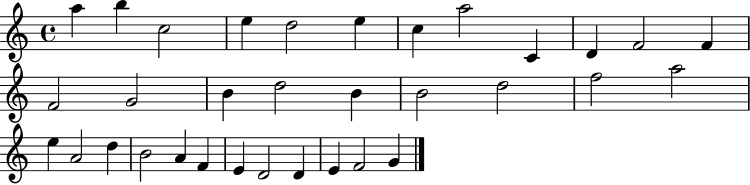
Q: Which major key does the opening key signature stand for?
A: C major